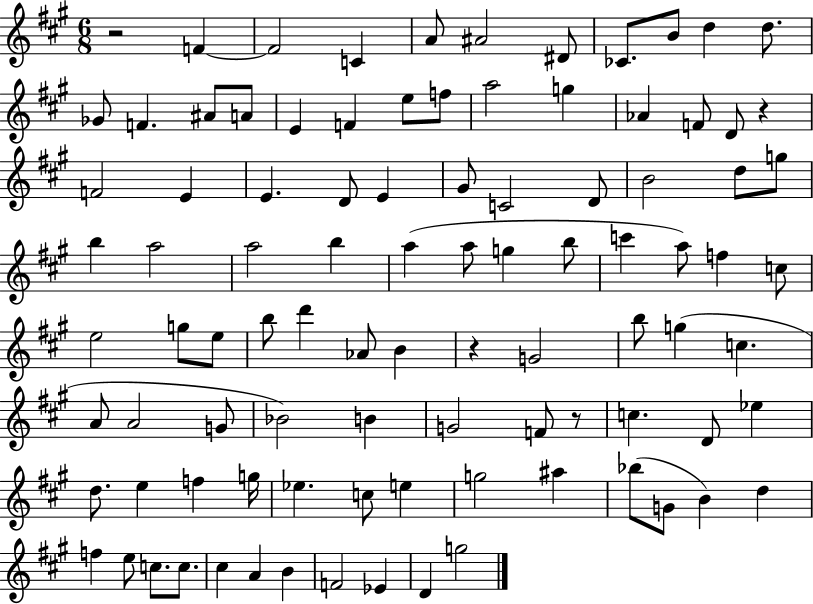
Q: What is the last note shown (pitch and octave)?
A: G5